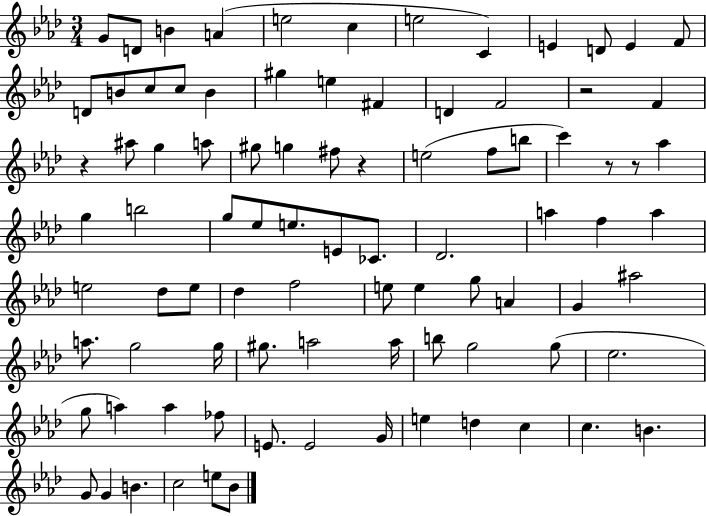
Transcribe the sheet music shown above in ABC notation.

X:1
T:
M:3/4
L:1/8
K:Ab
G =D =B2 (=A2 | =e4 c2 | =e4 C2) | =E2 =D =E2 F |
=D =B c c =B2 | ^g2 =e2 ^F2 | =D2 F4 | z4 F2 |
z2 ^a g2 =a | ^g =g2 ^f z2 | (=e4 f =b | c'2) z z a2 |
g2 =b4 | g e =e3/2 =E _C3/2 | D6 | =a2 f2 =a2 |
=e4 d =e | d2 f4 | =e =e2 g =A2 | G2 ^a4 |
=a3/2 g4 g/2 | ^g3/2 =a4 =a/2 | =b g4 (g | e6 |
g =a2) =a2 _f | =E3/2 =E4 G/2 | =e2 =d2 c2 | c3 =B3 |
G G2 =B3 | c4 =e B |]